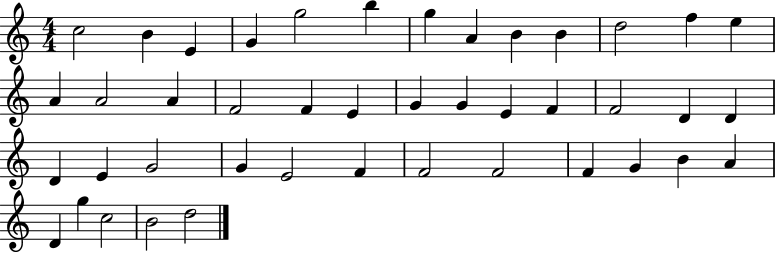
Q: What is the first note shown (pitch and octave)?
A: C5